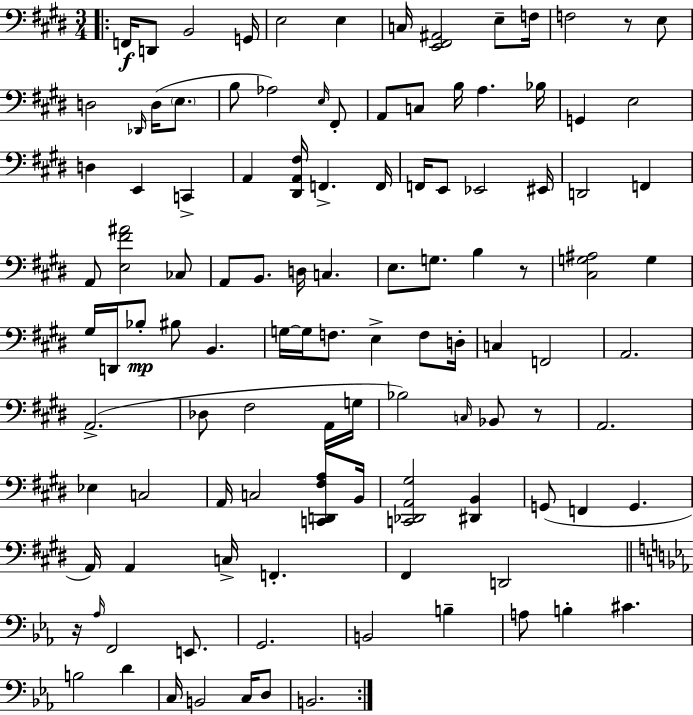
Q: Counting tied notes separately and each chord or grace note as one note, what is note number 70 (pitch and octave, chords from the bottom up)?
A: A2